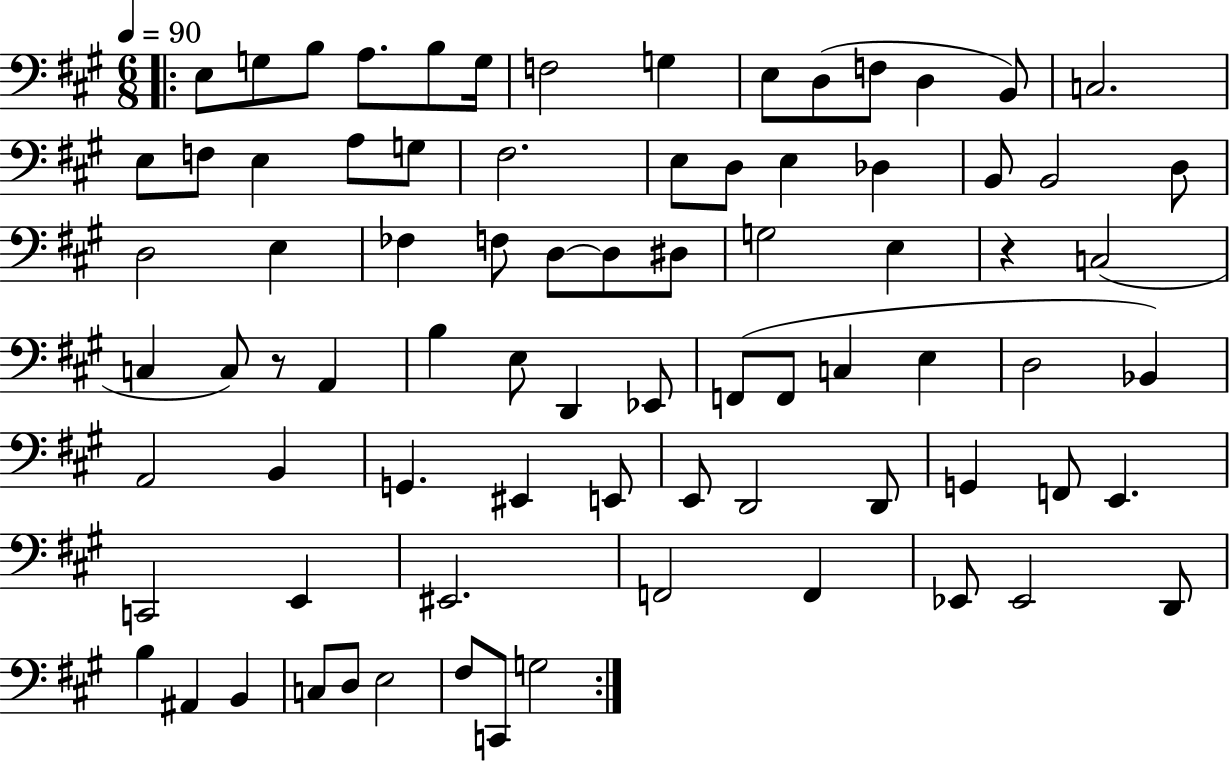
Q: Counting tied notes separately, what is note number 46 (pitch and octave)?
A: F2